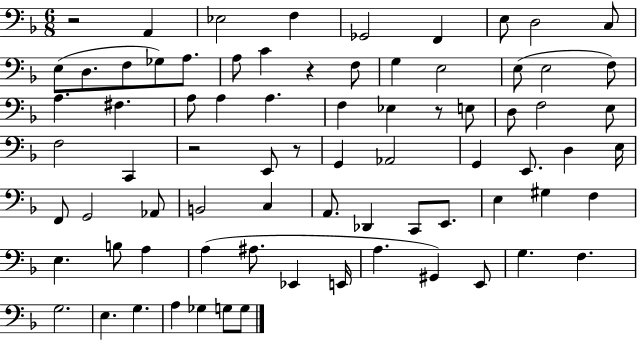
X:1
T:
M:6/8
L:1/8
K:F clef=bass
z4 A,,2 | _E,4 F,2 | _G,,4 F,,2 | E, D,4 C, |
(E, D,3/2 F, _G,) A,3/2 | A, C2 z2 F, | G,2 E,4 | (E, E,4 F,) |
A,3 ^F,3 | A, A,2 A,3 | F,2 _E,2 z =E, | D, F,4 E, |
F,4 C,,2 | z4 E,, z | G,,2 _A,,4 | G,,2 E,,3/2 D,2 E,/2 |
F,, G,,4 _A,, | =B,,4 C,2 | A,,3/2 _D,,2 C,, E,,3/2 | E,2 ^G,2 F,2 |
E,3 =B, A,2 | (A,2 ^A,3/2 _E,,2 =E,,/2 | A,3 ^G,,2) E,, | G,3 F,3 |
G,6 | E,3 G,3 | A,2 _G,2 =G, =G, |]